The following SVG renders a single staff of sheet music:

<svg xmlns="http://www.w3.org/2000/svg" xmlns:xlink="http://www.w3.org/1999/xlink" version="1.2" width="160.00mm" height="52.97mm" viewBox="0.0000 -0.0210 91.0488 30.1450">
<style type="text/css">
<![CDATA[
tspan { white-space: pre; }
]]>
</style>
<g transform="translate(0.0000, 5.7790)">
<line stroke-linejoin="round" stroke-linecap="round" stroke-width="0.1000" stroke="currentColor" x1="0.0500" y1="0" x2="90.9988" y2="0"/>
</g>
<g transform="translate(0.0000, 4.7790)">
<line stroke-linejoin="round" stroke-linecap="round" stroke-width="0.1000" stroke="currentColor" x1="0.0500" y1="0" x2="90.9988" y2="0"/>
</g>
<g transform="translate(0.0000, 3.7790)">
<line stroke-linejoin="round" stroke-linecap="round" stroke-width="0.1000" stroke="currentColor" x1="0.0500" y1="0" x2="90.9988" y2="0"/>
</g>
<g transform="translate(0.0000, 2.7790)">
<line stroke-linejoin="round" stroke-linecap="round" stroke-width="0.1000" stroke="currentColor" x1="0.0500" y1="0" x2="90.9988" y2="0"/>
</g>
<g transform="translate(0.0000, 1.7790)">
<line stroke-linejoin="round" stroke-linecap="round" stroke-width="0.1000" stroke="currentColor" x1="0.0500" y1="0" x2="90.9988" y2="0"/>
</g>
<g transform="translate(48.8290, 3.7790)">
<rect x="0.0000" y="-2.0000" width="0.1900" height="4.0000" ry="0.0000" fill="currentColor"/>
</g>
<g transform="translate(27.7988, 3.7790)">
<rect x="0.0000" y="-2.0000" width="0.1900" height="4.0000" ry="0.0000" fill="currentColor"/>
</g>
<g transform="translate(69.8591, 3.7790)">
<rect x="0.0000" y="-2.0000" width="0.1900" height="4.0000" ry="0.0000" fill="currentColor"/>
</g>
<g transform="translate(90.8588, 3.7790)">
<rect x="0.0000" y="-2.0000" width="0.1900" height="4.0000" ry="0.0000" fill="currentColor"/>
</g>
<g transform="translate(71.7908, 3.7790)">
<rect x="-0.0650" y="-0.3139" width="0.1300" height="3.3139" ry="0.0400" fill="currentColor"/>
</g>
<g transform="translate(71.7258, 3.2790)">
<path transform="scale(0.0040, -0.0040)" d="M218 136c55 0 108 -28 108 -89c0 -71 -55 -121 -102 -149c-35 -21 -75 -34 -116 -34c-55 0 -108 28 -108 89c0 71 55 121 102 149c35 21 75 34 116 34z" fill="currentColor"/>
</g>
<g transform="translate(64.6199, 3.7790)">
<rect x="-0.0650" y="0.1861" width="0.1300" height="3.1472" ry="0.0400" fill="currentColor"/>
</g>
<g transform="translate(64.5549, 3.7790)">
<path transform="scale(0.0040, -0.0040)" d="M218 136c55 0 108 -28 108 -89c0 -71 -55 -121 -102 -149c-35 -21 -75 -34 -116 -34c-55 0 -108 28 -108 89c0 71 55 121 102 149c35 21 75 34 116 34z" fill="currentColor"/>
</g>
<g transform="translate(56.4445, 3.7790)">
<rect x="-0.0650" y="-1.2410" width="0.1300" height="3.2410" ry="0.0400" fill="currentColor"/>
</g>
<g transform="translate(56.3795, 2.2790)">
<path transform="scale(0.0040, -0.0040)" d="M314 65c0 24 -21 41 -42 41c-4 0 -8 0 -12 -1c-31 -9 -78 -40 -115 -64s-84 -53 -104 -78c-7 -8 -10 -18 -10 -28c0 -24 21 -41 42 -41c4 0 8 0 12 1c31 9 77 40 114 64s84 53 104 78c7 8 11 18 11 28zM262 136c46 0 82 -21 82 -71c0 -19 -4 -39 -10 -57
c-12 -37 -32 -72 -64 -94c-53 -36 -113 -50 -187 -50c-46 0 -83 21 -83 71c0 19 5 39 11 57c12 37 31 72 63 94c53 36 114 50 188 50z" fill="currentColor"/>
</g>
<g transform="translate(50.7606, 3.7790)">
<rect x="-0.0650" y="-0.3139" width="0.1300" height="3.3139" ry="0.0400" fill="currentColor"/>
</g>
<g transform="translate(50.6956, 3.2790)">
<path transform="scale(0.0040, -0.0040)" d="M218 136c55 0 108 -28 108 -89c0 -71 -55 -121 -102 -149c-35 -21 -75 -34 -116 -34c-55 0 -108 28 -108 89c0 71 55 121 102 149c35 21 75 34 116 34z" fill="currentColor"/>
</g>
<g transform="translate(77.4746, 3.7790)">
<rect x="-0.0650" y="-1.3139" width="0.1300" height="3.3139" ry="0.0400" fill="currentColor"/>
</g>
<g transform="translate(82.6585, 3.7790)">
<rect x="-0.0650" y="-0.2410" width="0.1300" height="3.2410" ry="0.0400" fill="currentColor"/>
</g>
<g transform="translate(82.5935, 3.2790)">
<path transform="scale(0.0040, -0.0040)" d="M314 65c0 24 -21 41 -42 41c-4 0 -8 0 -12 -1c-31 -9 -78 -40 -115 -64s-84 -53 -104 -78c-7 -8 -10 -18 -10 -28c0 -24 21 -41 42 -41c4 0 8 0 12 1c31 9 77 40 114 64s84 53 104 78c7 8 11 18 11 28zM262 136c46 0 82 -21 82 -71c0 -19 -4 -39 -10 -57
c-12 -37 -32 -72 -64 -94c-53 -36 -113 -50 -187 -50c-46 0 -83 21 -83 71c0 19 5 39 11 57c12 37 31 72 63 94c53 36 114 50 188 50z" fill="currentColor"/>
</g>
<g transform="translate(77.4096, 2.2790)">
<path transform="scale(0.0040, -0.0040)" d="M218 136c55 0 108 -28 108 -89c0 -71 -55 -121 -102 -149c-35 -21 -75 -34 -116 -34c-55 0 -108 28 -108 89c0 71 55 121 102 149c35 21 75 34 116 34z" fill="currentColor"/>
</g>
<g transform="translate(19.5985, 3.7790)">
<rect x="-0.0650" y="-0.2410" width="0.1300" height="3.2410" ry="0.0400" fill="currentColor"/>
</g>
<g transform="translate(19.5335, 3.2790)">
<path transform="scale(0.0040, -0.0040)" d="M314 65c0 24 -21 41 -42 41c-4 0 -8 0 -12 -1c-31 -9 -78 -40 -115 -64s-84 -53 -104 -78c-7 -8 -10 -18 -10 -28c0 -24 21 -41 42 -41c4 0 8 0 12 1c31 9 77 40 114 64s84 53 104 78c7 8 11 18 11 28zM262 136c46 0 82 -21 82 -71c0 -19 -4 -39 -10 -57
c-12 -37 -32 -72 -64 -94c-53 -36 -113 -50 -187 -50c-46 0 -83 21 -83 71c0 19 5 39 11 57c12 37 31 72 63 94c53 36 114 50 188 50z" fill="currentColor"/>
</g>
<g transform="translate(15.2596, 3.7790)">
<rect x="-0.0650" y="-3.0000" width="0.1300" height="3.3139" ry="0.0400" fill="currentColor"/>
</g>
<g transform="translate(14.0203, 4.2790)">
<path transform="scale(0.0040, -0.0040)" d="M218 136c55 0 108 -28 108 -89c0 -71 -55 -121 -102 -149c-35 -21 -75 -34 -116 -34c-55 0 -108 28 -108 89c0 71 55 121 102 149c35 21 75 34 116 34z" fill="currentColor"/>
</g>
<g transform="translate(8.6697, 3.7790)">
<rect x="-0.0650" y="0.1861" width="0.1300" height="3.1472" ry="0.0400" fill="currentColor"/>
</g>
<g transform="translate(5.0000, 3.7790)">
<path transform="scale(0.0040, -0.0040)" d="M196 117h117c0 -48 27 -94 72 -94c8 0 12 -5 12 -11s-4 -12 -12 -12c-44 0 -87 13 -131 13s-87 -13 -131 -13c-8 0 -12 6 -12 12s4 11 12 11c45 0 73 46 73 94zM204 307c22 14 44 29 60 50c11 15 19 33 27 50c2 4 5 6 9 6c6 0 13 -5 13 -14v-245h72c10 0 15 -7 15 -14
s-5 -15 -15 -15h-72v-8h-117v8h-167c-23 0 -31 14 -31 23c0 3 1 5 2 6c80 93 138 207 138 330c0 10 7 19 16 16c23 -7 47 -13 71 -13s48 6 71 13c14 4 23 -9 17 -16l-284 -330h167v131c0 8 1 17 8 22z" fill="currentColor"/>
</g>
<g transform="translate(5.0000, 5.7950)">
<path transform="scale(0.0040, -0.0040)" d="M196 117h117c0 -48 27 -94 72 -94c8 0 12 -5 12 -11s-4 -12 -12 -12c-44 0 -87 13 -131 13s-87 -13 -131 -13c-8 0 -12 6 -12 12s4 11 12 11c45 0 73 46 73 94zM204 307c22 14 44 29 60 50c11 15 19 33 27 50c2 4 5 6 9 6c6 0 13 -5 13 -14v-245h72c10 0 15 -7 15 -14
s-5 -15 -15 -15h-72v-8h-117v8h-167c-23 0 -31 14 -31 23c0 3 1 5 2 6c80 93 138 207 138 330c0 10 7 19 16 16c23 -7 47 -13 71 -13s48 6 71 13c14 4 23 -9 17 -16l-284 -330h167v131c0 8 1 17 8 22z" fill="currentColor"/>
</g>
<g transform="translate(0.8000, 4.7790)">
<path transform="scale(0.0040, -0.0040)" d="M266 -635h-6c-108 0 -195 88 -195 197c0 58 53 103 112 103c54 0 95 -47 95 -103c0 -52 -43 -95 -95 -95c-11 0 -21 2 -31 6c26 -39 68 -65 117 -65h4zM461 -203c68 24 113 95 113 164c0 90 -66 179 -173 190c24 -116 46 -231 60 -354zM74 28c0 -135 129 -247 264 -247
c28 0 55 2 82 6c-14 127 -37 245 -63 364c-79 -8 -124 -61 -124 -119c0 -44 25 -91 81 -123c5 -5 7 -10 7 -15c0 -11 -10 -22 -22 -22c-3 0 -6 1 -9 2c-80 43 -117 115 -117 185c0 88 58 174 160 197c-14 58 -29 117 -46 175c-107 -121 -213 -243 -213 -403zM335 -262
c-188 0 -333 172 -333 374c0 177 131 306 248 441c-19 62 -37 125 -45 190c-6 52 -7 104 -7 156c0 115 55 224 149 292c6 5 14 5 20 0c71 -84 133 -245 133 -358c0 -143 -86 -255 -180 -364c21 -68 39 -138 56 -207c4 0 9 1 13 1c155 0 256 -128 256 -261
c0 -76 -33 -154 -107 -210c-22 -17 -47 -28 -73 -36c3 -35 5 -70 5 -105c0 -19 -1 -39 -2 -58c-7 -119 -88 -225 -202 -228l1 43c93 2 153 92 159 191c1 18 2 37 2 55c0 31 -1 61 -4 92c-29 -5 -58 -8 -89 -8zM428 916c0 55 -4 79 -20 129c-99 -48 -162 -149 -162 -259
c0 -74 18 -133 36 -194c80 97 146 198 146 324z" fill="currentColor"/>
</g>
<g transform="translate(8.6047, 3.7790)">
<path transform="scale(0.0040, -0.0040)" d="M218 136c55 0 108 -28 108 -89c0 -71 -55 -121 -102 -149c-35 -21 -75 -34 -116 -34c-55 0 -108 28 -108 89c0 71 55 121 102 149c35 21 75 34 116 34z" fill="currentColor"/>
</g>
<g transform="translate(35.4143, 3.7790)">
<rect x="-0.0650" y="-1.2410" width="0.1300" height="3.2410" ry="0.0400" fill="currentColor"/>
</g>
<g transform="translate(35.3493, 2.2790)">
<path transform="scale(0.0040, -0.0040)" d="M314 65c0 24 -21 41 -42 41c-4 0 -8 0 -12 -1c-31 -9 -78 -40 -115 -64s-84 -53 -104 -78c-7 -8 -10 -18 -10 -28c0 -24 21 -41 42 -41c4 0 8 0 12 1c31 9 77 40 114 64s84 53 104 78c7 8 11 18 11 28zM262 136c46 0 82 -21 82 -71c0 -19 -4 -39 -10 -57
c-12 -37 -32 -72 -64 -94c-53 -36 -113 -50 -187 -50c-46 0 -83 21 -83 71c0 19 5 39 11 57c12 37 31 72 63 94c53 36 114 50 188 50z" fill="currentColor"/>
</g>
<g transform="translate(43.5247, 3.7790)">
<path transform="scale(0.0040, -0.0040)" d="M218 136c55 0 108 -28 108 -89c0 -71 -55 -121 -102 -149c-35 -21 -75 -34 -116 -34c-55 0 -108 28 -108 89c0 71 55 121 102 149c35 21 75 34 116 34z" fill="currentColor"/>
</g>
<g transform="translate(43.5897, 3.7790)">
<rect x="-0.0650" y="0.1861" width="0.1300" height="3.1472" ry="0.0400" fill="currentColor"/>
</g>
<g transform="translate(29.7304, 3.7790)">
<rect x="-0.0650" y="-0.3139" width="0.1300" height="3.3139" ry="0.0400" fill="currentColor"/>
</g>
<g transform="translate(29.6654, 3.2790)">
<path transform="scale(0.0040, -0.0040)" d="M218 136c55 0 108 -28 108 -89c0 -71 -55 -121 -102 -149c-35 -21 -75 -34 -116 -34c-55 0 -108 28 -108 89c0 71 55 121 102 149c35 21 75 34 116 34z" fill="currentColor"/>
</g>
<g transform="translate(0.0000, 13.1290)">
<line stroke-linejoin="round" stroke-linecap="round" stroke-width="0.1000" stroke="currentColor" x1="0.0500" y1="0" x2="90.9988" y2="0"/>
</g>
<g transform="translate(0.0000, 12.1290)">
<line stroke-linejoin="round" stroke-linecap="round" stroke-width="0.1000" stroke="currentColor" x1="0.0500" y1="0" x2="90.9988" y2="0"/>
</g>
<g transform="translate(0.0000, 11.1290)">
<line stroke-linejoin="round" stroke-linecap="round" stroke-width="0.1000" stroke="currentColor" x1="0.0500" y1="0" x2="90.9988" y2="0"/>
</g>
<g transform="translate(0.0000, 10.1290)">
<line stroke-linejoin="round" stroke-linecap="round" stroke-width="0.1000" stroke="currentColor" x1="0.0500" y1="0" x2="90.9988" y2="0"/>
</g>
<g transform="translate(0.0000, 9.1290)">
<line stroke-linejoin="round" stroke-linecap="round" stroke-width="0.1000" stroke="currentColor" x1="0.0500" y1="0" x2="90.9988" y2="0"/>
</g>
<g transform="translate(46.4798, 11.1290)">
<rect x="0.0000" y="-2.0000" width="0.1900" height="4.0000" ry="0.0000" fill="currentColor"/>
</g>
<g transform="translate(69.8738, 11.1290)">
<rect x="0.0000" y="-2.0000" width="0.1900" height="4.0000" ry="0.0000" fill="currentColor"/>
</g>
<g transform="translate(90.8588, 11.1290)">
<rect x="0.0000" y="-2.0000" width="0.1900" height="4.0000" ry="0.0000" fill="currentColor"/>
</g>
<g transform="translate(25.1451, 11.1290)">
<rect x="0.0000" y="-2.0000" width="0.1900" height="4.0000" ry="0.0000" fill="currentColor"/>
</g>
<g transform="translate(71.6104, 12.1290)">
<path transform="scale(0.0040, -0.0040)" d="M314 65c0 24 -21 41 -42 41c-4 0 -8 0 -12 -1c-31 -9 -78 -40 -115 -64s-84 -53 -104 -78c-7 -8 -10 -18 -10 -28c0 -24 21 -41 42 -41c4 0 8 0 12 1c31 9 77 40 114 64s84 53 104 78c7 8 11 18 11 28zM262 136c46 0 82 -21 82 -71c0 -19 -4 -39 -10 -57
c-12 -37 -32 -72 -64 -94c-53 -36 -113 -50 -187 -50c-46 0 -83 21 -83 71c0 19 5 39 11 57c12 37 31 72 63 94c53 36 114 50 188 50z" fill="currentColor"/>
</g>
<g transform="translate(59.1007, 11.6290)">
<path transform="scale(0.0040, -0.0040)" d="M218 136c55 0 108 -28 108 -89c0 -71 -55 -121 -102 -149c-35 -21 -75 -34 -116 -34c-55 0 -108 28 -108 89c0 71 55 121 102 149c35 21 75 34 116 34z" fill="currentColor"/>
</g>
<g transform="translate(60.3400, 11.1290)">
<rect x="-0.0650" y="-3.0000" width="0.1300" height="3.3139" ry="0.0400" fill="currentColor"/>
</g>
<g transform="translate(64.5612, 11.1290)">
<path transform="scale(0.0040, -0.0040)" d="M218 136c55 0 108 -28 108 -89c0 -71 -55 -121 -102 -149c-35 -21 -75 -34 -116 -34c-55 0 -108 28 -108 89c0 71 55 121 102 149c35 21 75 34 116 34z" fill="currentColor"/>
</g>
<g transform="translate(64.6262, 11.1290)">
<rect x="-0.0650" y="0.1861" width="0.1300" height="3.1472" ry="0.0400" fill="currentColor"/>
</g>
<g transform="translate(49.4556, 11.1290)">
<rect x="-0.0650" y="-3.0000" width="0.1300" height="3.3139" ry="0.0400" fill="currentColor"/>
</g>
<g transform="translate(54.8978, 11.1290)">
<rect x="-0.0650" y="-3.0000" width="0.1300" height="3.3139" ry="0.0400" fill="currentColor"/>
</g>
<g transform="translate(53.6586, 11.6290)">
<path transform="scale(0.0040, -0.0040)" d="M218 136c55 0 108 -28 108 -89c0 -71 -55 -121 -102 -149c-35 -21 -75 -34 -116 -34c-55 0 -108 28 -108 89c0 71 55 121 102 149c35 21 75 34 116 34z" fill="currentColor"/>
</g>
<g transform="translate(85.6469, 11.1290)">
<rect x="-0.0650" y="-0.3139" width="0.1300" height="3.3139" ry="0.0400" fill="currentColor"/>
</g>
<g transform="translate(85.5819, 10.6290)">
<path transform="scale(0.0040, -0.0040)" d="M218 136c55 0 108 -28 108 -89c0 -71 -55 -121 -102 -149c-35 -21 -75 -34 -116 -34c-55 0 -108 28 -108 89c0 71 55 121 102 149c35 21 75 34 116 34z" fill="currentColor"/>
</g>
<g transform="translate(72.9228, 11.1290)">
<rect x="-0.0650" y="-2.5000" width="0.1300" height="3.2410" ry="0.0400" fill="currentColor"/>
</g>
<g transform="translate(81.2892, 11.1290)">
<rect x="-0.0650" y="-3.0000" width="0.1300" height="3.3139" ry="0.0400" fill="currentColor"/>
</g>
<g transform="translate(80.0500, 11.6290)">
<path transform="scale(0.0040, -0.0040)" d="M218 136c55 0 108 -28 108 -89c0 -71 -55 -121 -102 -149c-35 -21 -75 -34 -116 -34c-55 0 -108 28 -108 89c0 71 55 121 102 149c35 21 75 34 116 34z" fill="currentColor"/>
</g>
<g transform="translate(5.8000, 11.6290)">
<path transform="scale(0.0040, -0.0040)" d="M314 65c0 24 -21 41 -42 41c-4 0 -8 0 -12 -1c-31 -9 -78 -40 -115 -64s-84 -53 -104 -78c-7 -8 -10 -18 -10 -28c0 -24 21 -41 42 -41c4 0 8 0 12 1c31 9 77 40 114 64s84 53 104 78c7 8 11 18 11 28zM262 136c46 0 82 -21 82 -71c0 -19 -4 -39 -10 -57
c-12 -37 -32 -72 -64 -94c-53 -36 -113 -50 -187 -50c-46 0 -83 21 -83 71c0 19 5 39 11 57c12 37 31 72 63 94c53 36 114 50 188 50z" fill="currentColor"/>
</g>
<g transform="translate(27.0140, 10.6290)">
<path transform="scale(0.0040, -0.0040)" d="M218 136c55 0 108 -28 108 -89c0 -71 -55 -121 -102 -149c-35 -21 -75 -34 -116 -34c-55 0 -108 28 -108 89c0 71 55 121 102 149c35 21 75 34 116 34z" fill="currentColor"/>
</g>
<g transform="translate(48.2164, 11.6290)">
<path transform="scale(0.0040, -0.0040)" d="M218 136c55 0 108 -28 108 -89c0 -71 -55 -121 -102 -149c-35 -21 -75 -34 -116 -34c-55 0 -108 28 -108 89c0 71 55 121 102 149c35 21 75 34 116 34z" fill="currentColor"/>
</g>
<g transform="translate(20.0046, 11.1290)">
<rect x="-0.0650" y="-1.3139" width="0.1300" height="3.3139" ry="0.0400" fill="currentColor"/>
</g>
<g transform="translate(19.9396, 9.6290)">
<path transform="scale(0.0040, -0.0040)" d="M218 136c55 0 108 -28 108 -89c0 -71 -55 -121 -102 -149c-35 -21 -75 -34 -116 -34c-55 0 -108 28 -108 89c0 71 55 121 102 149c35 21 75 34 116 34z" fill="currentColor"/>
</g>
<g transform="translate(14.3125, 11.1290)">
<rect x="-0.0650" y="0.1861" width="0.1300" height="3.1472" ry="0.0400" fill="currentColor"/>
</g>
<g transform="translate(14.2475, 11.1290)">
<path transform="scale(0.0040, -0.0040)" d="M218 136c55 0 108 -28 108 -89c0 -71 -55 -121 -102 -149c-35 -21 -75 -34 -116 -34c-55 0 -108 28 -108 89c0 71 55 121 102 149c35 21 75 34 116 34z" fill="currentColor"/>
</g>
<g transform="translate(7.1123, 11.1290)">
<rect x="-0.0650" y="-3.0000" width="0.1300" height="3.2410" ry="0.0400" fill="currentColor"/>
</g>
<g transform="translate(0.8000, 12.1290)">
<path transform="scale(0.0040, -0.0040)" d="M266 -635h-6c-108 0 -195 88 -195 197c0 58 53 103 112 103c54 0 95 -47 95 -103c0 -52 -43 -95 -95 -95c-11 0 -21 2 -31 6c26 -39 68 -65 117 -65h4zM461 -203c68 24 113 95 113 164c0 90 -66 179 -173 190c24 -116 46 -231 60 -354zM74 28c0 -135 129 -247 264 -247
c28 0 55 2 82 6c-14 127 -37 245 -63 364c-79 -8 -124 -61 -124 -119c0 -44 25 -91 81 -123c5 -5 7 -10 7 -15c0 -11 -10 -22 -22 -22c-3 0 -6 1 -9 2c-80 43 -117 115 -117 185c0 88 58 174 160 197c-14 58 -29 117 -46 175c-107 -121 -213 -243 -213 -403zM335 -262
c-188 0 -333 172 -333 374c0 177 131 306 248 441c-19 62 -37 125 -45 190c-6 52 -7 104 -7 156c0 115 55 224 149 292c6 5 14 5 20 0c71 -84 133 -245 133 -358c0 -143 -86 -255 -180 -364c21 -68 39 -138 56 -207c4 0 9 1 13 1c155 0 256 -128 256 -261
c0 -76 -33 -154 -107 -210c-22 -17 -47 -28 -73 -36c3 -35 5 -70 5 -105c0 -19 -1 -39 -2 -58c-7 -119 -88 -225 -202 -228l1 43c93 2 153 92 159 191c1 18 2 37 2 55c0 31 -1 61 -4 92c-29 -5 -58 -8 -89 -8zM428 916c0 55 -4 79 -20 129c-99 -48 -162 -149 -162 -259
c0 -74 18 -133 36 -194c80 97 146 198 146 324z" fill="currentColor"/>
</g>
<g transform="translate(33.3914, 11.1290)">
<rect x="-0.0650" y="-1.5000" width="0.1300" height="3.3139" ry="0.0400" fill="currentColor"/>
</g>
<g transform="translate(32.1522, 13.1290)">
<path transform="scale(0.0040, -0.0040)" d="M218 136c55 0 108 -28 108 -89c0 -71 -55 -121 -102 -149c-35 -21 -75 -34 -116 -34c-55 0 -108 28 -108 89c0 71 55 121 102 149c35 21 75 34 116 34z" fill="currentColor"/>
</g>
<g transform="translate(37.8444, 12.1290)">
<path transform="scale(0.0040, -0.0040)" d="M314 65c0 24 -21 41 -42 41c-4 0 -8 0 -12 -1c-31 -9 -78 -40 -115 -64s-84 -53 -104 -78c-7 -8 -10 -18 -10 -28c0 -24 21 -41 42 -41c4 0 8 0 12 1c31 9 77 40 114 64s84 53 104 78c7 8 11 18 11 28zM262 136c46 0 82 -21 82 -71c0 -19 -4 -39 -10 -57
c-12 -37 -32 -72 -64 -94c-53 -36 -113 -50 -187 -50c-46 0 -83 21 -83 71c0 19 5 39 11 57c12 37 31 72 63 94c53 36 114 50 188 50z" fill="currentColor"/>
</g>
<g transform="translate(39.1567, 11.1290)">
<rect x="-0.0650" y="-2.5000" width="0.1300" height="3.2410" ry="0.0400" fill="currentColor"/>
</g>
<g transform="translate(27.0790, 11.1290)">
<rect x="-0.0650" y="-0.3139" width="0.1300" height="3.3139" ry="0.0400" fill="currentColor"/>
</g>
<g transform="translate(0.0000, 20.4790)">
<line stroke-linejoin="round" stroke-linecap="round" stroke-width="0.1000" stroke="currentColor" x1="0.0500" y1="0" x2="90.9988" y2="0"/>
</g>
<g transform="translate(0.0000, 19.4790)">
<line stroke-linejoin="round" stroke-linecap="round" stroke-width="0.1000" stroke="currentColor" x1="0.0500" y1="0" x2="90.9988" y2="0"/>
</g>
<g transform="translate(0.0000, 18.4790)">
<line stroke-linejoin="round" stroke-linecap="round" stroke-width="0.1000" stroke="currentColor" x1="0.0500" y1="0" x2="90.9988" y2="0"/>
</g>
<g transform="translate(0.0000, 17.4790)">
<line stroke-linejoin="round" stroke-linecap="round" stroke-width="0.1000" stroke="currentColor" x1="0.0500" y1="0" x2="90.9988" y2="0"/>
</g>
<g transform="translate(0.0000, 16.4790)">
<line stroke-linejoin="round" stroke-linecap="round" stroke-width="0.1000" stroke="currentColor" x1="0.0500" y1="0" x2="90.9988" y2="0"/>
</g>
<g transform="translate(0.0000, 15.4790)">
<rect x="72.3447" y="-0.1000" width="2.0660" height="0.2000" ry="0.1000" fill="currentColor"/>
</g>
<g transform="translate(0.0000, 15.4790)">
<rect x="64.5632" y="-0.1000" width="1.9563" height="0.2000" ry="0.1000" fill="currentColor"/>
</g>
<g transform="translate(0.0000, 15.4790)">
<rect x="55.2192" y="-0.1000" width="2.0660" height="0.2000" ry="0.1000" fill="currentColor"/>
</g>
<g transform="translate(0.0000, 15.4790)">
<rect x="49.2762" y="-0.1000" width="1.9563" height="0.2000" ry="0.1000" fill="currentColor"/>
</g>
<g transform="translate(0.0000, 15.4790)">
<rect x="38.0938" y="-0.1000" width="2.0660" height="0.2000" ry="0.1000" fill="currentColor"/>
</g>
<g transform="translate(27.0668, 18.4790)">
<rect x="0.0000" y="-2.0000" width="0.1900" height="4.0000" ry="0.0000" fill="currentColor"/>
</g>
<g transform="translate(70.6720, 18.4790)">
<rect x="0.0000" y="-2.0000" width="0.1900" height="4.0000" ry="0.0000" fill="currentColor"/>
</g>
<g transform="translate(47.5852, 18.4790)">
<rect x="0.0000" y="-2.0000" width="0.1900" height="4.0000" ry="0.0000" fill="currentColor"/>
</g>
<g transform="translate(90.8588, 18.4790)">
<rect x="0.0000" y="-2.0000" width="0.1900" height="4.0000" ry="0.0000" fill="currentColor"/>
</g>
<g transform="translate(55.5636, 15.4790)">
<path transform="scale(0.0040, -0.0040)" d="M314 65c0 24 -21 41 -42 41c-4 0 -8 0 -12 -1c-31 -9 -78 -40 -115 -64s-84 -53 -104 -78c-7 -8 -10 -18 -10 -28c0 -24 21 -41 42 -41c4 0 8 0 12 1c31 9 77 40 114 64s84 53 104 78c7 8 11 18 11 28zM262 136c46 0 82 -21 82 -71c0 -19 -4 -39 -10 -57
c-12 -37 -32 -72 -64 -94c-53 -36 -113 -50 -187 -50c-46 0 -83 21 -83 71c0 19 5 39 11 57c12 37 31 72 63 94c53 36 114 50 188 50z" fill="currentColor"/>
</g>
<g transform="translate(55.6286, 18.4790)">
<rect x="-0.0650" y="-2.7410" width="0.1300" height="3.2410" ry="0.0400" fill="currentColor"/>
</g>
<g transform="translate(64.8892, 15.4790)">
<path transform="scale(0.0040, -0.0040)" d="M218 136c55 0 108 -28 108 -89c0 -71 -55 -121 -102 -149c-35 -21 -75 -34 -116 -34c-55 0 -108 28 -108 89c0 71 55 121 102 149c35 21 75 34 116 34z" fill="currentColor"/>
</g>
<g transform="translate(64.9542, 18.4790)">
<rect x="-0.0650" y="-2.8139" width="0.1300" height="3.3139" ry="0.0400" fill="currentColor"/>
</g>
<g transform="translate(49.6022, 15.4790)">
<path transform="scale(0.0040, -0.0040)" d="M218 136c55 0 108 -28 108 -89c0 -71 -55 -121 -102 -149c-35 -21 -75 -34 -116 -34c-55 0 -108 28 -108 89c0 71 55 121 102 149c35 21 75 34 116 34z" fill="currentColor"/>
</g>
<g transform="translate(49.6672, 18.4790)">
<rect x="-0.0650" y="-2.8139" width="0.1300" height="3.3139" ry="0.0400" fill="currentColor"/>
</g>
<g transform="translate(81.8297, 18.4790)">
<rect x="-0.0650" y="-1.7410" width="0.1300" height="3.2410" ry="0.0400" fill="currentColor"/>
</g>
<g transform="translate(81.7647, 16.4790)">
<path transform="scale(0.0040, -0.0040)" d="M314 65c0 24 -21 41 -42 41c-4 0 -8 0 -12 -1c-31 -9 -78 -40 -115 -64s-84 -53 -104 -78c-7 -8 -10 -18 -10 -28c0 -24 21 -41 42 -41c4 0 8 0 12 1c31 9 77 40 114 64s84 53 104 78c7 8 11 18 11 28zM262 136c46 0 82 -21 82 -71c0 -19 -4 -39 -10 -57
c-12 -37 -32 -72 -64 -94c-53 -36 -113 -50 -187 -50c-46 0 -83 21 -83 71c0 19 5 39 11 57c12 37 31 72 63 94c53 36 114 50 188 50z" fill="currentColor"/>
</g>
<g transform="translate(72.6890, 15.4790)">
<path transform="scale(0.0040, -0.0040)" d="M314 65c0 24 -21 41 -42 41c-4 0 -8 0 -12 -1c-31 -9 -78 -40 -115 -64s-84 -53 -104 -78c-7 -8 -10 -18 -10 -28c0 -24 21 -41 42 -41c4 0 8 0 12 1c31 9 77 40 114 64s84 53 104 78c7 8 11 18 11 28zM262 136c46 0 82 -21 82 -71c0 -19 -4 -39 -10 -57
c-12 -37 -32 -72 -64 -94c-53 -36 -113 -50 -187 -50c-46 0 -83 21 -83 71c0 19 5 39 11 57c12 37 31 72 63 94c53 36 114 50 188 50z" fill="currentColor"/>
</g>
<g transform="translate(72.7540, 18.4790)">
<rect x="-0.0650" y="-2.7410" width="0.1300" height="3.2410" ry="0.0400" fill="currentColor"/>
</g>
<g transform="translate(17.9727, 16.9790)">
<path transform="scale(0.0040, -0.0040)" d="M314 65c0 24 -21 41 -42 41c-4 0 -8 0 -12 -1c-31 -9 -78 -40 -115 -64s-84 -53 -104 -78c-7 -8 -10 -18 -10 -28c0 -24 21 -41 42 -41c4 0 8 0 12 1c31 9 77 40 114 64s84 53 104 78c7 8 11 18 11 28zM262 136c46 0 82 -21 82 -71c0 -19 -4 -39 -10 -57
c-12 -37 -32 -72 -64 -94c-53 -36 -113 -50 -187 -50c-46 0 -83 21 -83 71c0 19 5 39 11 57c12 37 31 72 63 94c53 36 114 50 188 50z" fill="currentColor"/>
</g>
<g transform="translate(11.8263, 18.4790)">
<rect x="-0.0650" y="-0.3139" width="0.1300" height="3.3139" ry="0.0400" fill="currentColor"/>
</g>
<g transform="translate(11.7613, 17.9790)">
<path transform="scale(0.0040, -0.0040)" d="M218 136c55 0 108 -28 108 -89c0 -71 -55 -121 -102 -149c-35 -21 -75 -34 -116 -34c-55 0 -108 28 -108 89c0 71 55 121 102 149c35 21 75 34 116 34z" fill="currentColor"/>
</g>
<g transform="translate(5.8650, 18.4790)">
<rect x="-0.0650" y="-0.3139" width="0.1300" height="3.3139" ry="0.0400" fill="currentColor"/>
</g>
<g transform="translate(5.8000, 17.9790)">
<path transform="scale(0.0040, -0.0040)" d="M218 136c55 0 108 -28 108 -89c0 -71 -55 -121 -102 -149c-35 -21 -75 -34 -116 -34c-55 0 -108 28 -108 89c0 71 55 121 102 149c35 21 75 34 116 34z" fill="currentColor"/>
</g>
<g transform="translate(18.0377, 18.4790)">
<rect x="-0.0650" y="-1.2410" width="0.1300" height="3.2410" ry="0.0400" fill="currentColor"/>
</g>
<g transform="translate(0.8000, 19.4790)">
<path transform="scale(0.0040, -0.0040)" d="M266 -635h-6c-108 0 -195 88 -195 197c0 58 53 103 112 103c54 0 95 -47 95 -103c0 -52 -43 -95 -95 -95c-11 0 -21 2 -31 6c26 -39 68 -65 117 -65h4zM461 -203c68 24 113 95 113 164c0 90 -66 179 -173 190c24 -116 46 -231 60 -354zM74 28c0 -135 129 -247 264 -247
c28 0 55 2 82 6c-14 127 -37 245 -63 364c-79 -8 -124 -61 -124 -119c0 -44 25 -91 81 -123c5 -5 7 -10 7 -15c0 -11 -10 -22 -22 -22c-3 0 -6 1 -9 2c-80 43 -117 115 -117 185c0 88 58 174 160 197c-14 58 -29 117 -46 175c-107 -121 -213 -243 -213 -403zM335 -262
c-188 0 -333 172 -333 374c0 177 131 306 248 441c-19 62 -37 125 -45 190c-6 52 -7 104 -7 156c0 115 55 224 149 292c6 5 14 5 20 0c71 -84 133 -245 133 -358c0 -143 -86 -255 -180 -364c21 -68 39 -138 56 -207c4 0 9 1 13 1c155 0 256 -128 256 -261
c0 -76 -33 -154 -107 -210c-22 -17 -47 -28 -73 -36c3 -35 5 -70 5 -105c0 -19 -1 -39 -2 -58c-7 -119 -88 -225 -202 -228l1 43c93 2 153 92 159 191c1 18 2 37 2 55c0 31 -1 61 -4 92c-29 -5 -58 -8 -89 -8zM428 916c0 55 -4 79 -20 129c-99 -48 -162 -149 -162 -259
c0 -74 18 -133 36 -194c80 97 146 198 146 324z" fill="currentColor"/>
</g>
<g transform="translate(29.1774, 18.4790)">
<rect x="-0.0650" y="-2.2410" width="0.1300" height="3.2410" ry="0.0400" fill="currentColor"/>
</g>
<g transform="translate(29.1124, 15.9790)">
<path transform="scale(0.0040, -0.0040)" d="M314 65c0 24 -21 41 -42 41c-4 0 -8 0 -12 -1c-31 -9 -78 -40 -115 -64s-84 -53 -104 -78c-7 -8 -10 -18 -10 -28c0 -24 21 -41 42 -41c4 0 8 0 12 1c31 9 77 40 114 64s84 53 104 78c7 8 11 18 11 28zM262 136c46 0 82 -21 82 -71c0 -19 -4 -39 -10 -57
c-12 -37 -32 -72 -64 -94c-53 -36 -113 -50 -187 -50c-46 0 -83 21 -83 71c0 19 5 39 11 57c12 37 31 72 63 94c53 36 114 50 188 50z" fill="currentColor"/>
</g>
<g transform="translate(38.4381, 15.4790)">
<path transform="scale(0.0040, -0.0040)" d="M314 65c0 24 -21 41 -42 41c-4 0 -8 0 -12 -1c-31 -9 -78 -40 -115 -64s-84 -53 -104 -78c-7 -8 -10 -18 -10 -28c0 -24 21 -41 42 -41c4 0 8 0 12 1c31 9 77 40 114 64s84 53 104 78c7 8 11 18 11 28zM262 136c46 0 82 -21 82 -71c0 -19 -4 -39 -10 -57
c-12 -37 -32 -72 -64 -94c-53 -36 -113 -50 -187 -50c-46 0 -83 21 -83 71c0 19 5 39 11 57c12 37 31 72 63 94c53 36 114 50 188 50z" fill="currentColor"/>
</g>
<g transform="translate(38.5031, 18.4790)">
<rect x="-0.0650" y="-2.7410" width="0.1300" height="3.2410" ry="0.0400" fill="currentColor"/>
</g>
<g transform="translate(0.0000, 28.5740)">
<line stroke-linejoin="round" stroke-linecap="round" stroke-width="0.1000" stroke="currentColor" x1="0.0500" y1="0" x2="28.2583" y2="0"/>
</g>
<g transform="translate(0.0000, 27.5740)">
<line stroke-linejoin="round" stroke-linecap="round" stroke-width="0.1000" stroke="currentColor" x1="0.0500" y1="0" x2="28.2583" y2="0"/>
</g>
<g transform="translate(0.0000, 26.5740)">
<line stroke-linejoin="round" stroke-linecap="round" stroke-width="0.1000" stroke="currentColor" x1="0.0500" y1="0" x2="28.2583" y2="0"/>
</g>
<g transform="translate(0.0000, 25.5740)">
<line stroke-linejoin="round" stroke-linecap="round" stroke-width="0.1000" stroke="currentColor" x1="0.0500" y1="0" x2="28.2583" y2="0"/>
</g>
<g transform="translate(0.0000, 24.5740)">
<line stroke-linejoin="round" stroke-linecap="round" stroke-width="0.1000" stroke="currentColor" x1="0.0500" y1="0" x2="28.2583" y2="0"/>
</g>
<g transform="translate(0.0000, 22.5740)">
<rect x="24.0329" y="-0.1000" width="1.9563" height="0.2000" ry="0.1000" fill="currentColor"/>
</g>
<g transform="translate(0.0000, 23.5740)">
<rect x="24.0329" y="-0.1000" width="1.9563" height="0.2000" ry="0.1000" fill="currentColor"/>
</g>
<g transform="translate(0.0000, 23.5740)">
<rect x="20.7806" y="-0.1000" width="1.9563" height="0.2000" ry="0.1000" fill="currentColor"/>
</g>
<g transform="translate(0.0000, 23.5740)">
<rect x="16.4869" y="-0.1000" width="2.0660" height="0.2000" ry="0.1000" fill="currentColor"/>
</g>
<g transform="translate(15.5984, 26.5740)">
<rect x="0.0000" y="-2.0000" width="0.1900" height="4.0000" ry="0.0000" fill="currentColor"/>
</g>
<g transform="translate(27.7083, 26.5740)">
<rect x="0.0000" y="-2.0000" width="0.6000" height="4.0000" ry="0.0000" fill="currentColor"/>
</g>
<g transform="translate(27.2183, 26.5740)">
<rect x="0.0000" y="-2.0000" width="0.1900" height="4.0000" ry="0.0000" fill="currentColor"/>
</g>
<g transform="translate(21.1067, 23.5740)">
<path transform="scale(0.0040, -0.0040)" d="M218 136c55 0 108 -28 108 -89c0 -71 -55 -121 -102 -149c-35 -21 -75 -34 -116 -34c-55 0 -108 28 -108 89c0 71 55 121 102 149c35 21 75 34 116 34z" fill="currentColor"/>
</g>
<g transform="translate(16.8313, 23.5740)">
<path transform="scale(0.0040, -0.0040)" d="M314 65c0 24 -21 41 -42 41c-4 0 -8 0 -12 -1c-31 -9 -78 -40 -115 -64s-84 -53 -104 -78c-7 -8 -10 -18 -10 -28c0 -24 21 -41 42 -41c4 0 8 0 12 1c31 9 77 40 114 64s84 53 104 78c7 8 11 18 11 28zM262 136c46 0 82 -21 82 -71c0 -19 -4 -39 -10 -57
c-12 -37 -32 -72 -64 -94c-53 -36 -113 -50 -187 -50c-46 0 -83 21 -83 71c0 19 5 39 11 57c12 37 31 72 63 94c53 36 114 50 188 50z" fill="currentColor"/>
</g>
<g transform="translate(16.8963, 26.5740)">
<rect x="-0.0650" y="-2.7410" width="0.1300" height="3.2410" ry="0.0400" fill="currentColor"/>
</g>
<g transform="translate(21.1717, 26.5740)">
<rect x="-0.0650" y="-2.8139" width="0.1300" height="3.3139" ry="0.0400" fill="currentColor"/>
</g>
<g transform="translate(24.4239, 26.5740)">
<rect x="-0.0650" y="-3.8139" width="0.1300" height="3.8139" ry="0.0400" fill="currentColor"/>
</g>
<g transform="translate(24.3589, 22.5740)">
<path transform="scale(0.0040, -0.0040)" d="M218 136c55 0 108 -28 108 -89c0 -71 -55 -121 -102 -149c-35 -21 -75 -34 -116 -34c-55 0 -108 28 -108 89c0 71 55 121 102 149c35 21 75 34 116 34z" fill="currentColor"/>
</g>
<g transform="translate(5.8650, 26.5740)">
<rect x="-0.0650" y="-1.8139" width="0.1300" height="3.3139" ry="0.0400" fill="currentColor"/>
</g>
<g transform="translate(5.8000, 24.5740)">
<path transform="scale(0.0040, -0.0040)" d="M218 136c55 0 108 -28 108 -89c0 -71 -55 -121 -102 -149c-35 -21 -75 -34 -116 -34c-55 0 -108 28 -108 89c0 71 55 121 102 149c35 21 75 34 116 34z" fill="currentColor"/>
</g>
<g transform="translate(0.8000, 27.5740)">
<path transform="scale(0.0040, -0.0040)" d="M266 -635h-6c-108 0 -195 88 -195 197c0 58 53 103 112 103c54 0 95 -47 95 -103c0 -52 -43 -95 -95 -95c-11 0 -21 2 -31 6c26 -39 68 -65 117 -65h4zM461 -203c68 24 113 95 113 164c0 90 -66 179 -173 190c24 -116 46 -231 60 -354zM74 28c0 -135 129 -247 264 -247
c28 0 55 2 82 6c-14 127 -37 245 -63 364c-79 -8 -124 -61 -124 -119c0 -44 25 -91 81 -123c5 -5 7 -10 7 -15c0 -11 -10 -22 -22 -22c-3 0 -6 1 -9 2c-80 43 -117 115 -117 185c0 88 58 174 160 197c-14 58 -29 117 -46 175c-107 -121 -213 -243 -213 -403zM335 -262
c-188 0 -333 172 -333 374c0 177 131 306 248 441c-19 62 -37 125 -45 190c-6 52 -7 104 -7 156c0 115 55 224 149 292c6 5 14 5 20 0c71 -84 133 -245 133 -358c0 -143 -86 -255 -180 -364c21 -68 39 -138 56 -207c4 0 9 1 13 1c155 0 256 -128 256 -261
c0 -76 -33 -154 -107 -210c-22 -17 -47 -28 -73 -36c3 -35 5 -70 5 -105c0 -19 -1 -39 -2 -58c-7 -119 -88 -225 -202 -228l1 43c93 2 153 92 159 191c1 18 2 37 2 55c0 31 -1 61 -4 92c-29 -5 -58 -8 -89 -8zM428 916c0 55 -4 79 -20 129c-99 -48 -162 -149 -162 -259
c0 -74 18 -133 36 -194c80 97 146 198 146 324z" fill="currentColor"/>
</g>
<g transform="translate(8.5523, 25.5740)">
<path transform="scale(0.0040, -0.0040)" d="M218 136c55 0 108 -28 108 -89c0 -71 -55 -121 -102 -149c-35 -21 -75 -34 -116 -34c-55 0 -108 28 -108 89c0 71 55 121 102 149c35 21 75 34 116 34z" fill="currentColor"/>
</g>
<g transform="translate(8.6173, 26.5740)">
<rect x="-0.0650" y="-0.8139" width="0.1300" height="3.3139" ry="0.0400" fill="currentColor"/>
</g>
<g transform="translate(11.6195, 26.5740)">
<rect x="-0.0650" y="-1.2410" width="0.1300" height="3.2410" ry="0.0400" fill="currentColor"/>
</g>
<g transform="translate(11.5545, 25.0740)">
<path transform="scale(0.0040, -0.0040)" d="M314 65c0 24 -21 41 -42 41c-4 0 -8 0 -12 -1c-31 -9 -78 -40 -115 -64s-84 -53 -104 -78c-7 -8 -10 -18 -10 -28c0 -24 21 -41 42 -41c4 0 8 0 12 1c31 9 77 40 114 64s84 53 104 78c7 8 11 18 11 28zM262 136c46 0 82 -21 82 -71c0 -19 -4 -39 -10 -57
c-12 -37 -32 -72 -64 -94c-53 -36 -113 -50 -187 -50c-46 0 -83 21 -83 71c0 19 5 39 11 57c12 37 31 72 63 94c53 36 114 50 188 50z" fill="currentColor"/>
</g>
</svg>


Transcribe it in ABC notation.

X:1
T:
M:4/4
L:1/8
K:C
B2 A2 c4 | c2 e4 B2 | c2 e4 B2 | c2 e2 c4 |
A4 B2 e2 | c2 E2 G4 | A2 A2 A2 B2 | G4 A2 c2 |
c2 c2 e4 | g4 a4 | a2 a4 a2 | a4 f4 |
f2 d2 e4 | a4 a2 c'2 |]